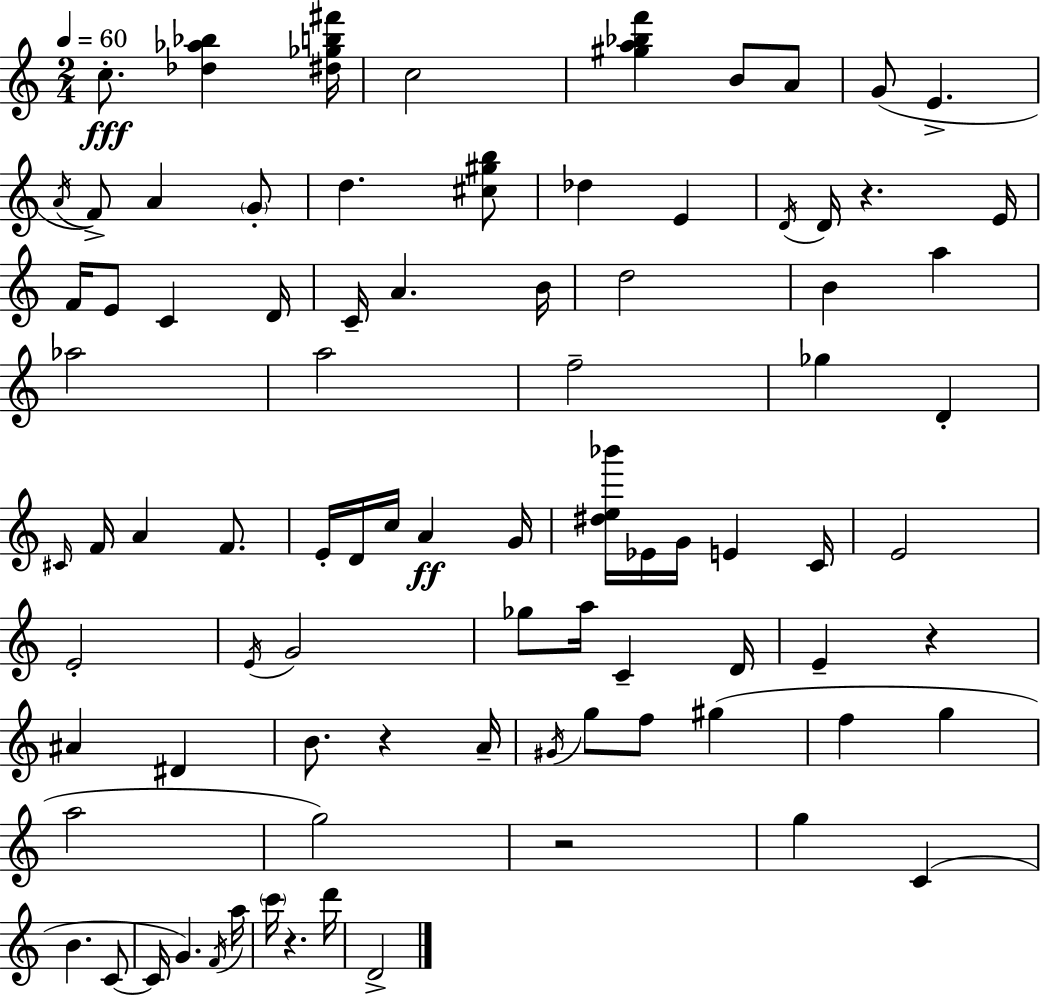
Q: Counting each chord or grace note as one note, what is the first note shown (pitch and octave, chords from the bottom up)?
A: C5